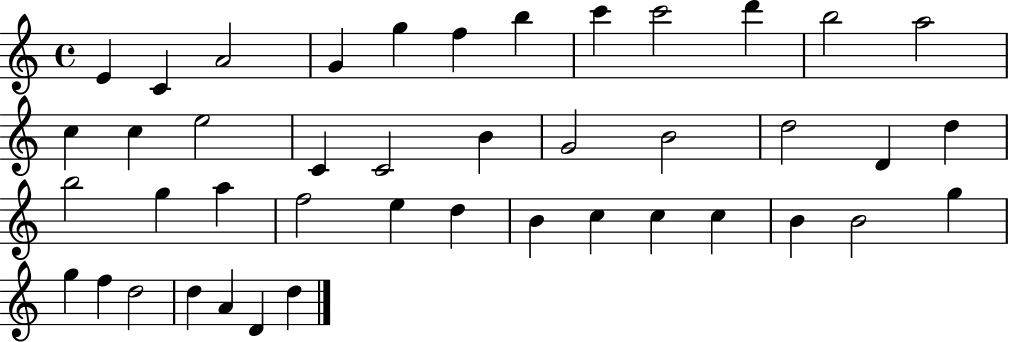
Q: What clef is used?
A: treble